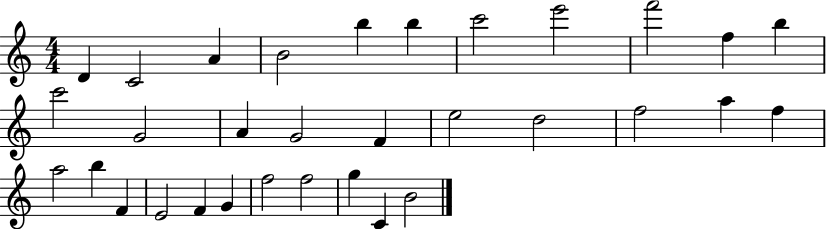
{
  \clef treble
  \numericTimeSignature
  \time 4/4
  \key c \major
  d'4 c'2 a'4 | b'2 b''4 b''4 | c'''2 e'''2 | f'''2 f''4 b''4 | \break c'''2 g'2 | a'4 g'2 f'4 | e''2 d''2 | f''2 a''4 f''4 | \break a''2 b''4 f'4 | e'2 f'4 g'4 | f''2 f''2 | g''4 c'4 b'2 | \break \bar "|."
}